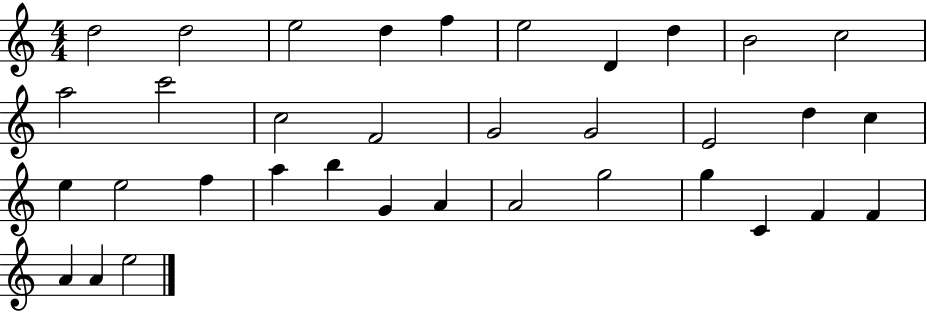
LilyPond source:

{
  \clef treble
  \numericTimeSignature
  \time 4/4
  \key c \major
  d''2 d''2 | e''2 d''4 f''4 | e''2 d'4 d''4 | b'2 c''2 | \break a''2 c'''2 | c''2 f'2 | g'2 g'2 | e'2 d''4 c''4 | \break e''4 e''2 f''4 | a''4 b''4 g'4 a'4 | a'2 g''2 | g''4 c'4 f'4 f'4 | \break a'4 a'4 e''2 | \bar "|."
}